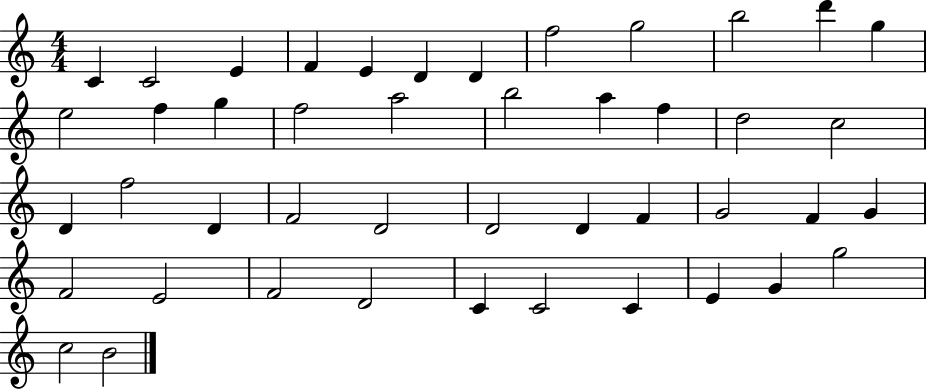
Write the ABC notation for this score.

X:1
T:
M:4/4
L:1/8
K:C
C2 C4 E2 | F2 E2 D2 D2 | f4 g4 | b4 d'2 g2 |
e4 f2 g2 | f4 a4 | b4 a2 f2 | d4 c4 |
D2 f4 D2 | F4 D4 | D4 D2 F2 | G4 F2 G2 |
F4 E4 | F4 D4 | C2 C4 C2 | E2 G2 g4 |
c4 B4 |]